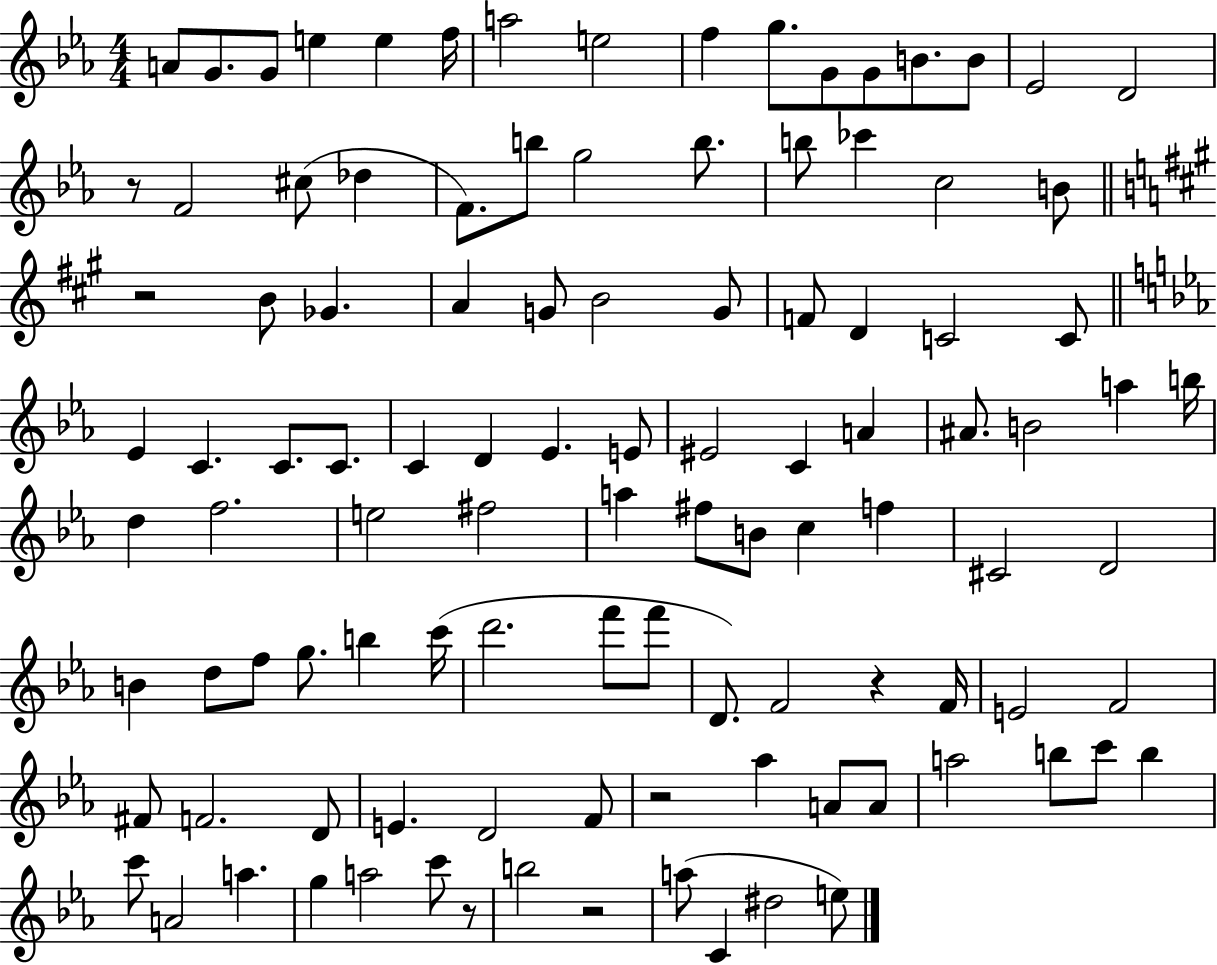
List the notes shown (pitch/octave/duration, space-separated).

A4/e G4/e. G4/e E5/q E5/q F5/s A5/h E5/h F5/q G5/e. G4/e G4/e B4/e. B4/e Eb4/h D4/h R/e F4/h C#5/e Db5/q F4/e. B5/e G5/h B5/e. B5/e Cb6/q C5/h B4/e R/h B4/e Gb4/q. A4/q G4/e B4/h G4/e F4/e D4/q C4/h C4/e Eb4/q C4/q. C4/e. C4/e. C4/q D4/q Eb4/q. E4/e E#4/h C4/q A4/q A#4/e. B4/h A5/q B5/s D5/q F5/h. E5/h F#5/h A5/q F#5/e B4/e C5/q F5/q C#4/h D4/h B4/q D5/e F5/e G5/e. B5/q C6/s D6/h. F6/e F6/e D4/e. F4/h R/q F4/s E4/h F4/h F#4/e F4/h. D4/e E4/q. D4/h F4/e R/h Ab5/q A4/e A4/e A5/h B5/e C6/e B5/q C6/e A4/h A5/q. G5/q A5/h C6/e R/e B5/h R/h A5/e C4/q D#5/h E5/e